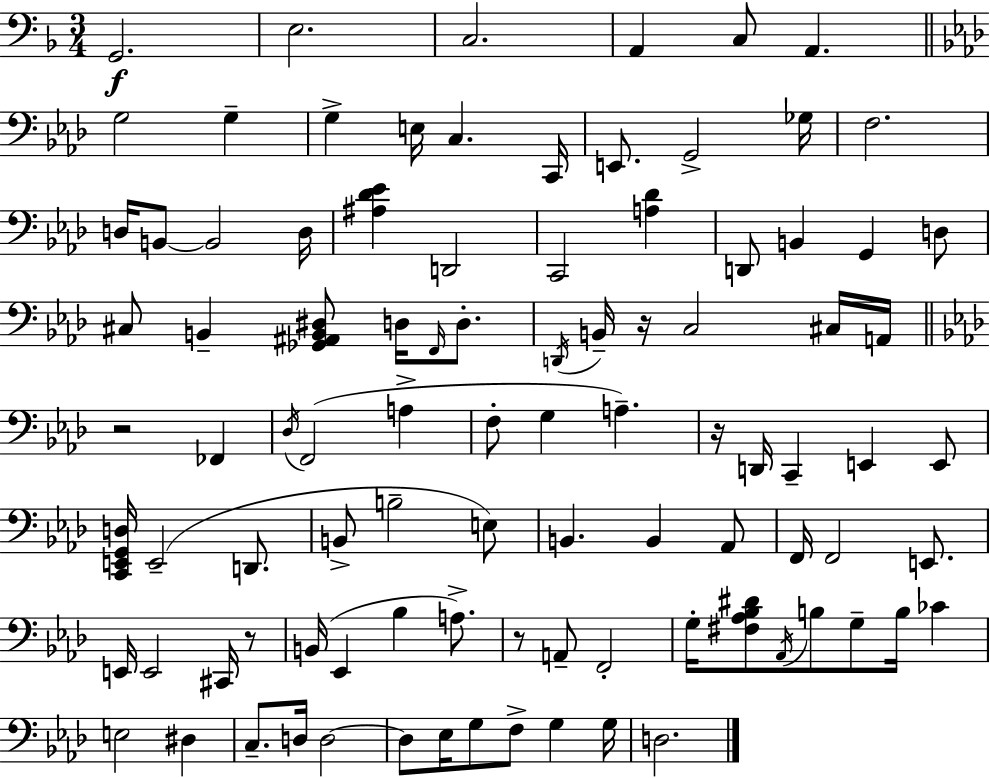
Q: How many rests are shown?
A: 5